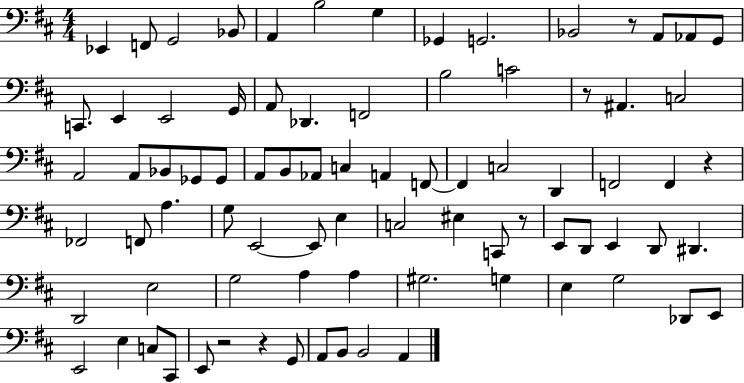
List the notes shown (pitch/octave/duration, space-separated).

Eb2/q F2/e G2/h Bb2/e A2/q B3/h G3/q Gb2/q G2/h. Bb2/h R/e A2/e Ab2/e G2/e C2/e. E2/q E2/h G2/s A2/e Db2/q. F2/h B3/h C4/h R/e A#2/q. C3/h A2/h A2/e Bb2/e Gb2/e Gb2/e A2/e B2/e Ab2/e C3/q A2/q F2/e F2/q C3/h D2/q F2/h F2/q R/q Fb2/h F2/e A3/q. G3/e E2/h E2/e E3/q C3/h E#3/q C2/e R/e E2/e D2/e E2/q D2/e D#2/q. D2/h E3/h G3/h A3/q A3/q G#3/h. G3/q E3/q G3/h Db2/e E2/e E2/h E3/q C3/e C#2/e E2/e R/h R/q G2/e A2/e B2/e B2/h A2/q